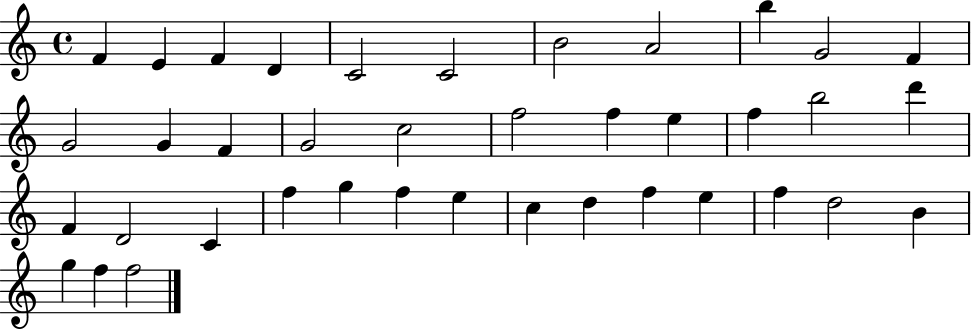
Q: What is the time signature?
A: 4/4